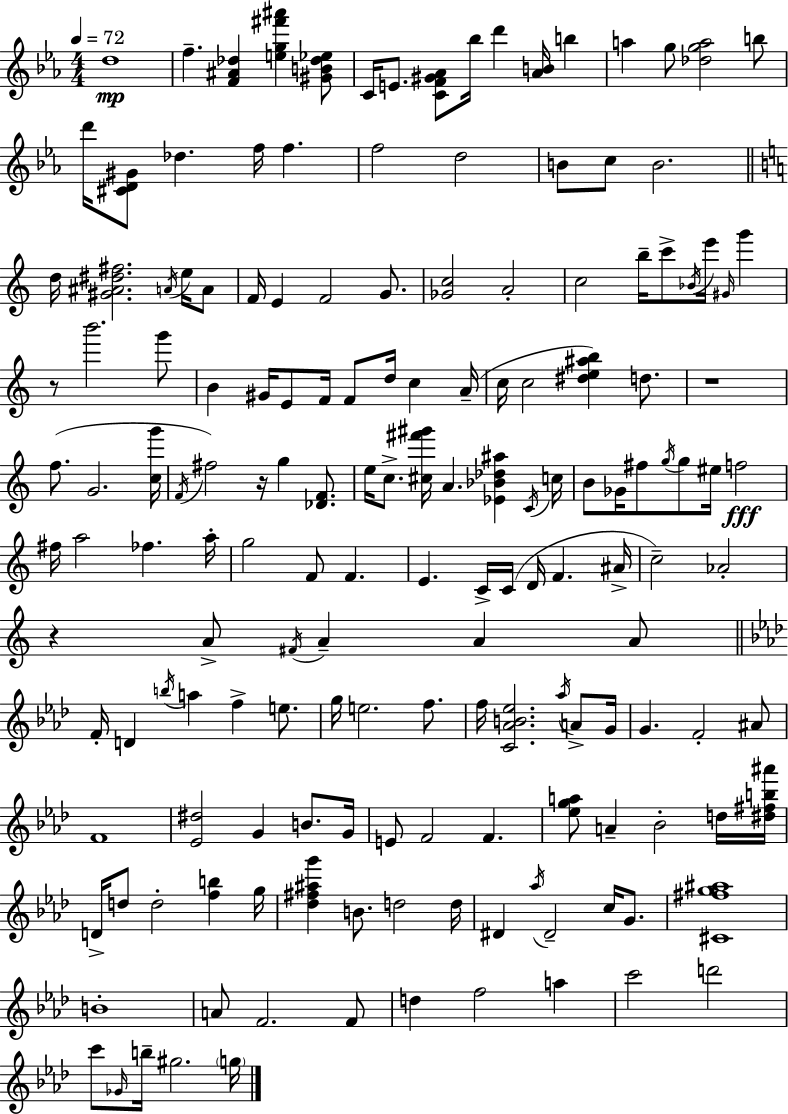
{
  \clef treble
  \numericTimeSignature
  \time 4/4
  \key ees \major
  \tempo 4 = 72
  d''1\mp | f''4.-- <f' ais' des''>4 <e'' g'' fis''' ais'''>4 <gis' b' des'' ees''>8 | c'16 e'8. <c' f' gis' aes'>8 bes''16 d'''4 <aes' b'>16 b''4 | a''4 g''8 <des'' g'' a''>2 b''8 | \break d'''16 <cis' d' gis'>8 des''4. f''16 f''4. | f''2 d''2 | b'8 c''8 b'2. | \bar "||" \break \key a \minor d''16 <gis' ais' dis'' fis''>2. \acciaccatura { a'16 } e''16 a'8 | f'16 e'4 f'2 g'8. | <ges' c''>2 a'2-. | c''2 b''16-- c'''8-> \acciaccatura { bes'16 } e'''16 \grace { gis'16 } g'''4 | \break r8 b'''2. g'''8 | b'4 gis'16 e'8 f'16 f'8 d''16 c''4 a'16--( | c''16 c''2 <dis'' e'' ais'' b''>4) d''8. | r1 | \break f''8.( g'2. <c'' g'''>16 | \acciaccatura { f'16 } fis''2) r16 g''4 <des' f'>8. | e''16 c''8.-> <cis'' fis''' gis'''>16 a'4. <ees' bes' des'' ais''>4 \acciaccatura { c'16 } c''16 | b'8 ges'16 fis''8 \acciaccatura { g''16 } g''8 eis''16 f''2\fff | \break fis''16 a''2 fes''4. a''16-. | g''2 f'8 f'4. | e'4. c'16-> c'16( d'16 f'4. ais'16-> | c''2--) aes'2-. | \break r4 a'8-> \acciaccatura { fis'16 } a'4-- a'4 a'8 | \bar "||" \break \key aes \major f'16-. d'4 \acciaccatura { b''16 } a''4 f''4-> e''8. | g''16 e''2. f''8. | f''16 <c' aes' b' ees''>2. \acciaccatura { aes''16 } a'8-> g'16 | g'4. f'2-. ais'8 | \break f'1 | <ees' dis''>2 g'4 b'8. g'16 | e'8 f'2 f'4. | <ees'' g'' a''>8 a'4-- bes'2-. d''16 <dis'' fis'' b'' ais'''>16 | \break d'16-> d''8 d''2-. <f'' b''>4 g''16 | <des'' fis'' ais'' g'''>4 b'8. d''2 d''16 | dis'4 \acciaccatura { aes''16 } dis'2-- c''16 g'8. | <cis' fis'' g'' ais''>1 | \break b'1-. | a'8 f'2. f'8 | d''4 f''2 a''4 | c'''2 d'''2 | \break c'''8 \grace { ges'16 } b''16-- gis''2. \parenthesize g''16 | \bar "|."
}